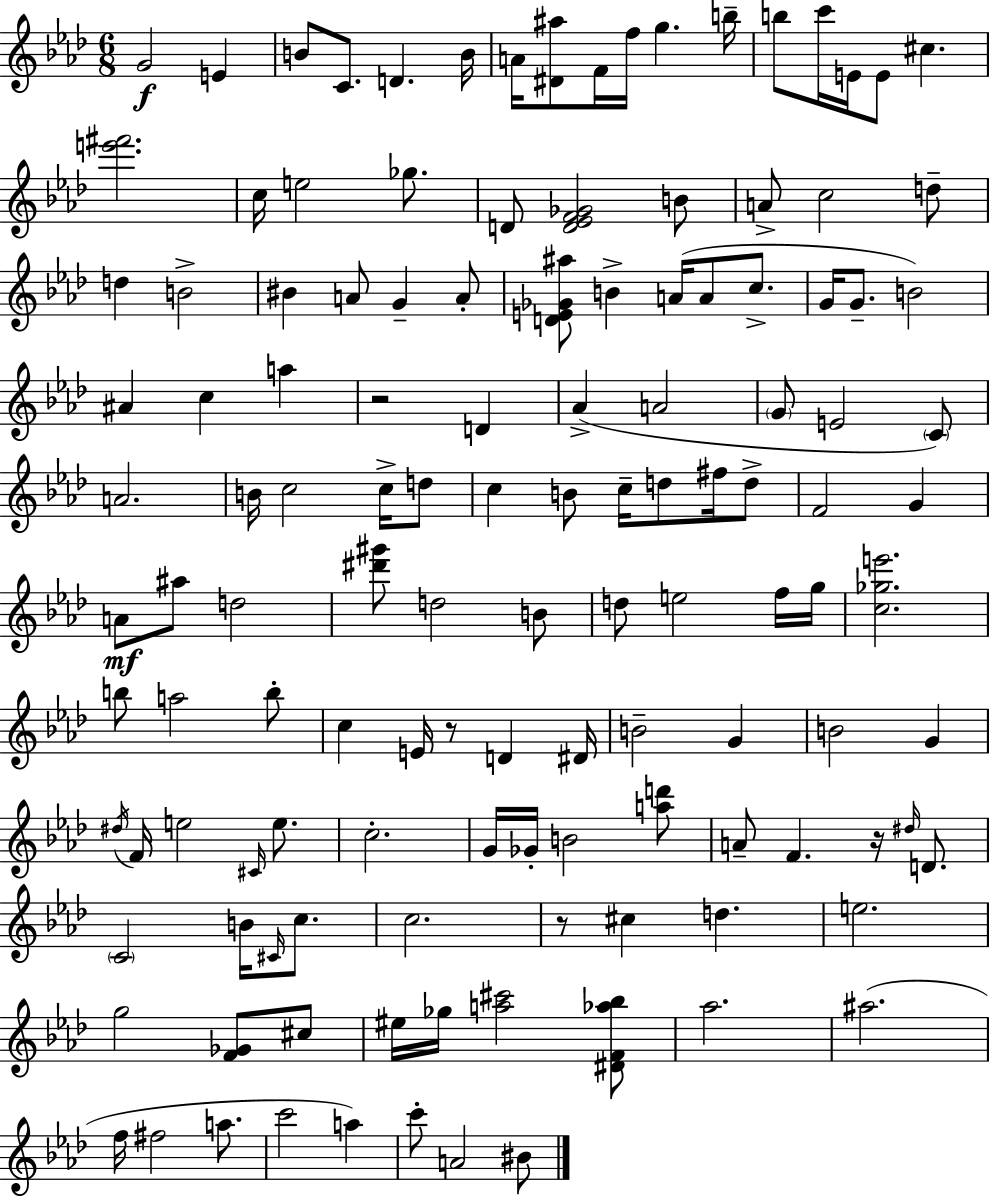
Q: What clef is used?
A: treble